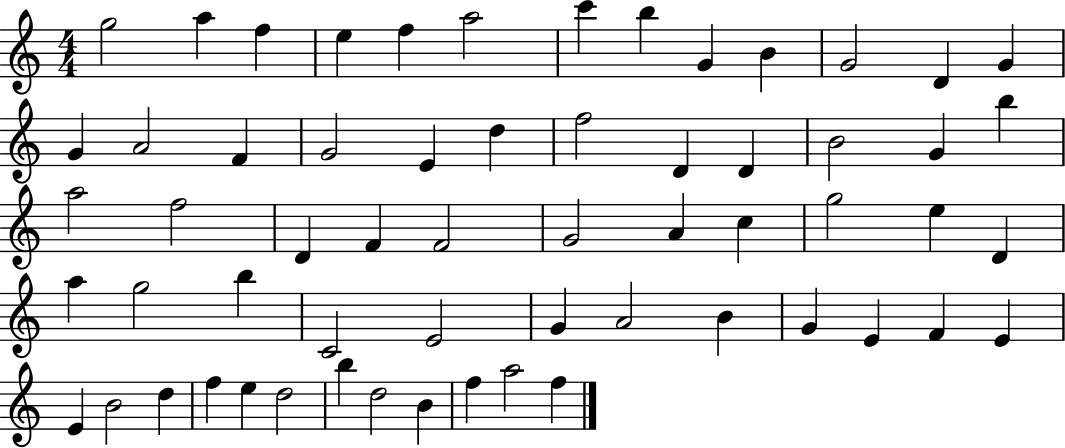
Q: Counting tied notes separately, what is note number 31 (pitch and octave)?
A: G4